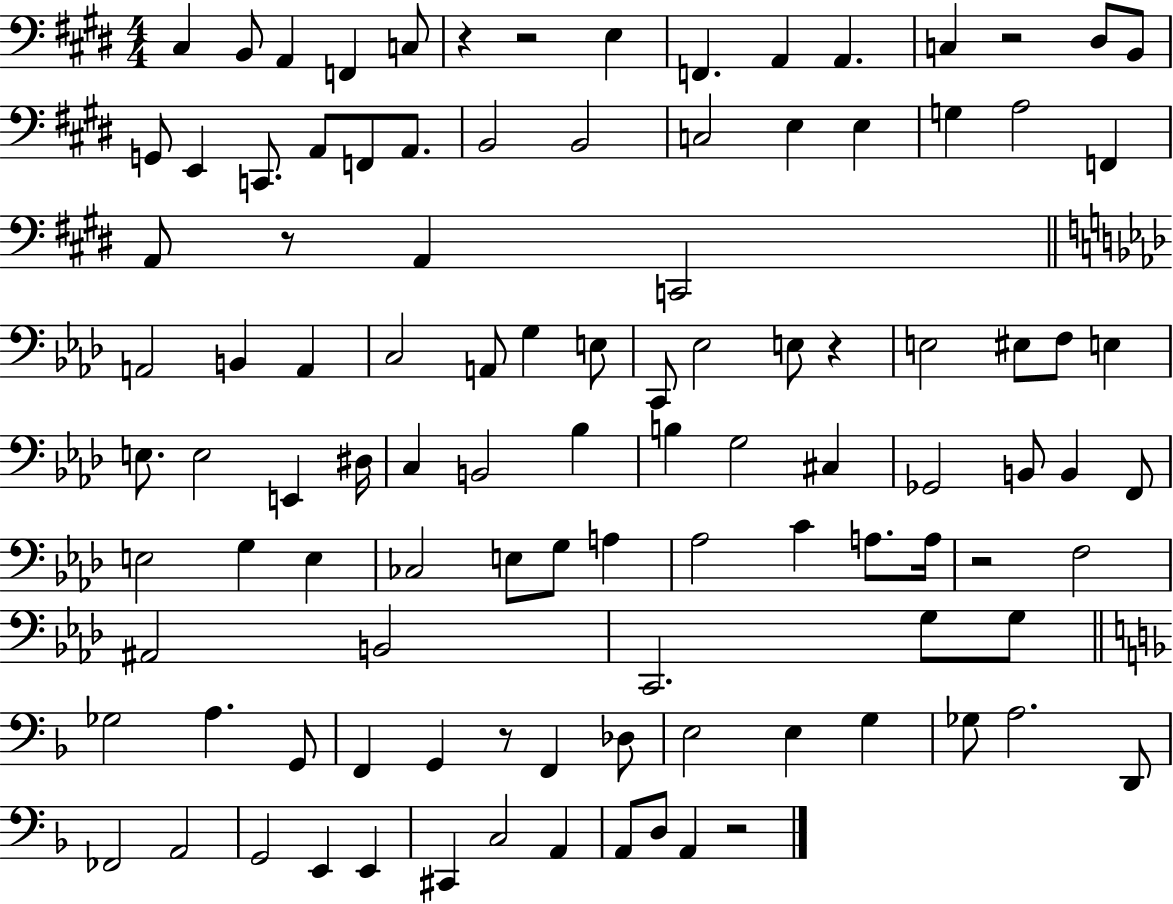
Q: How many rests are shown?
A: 8